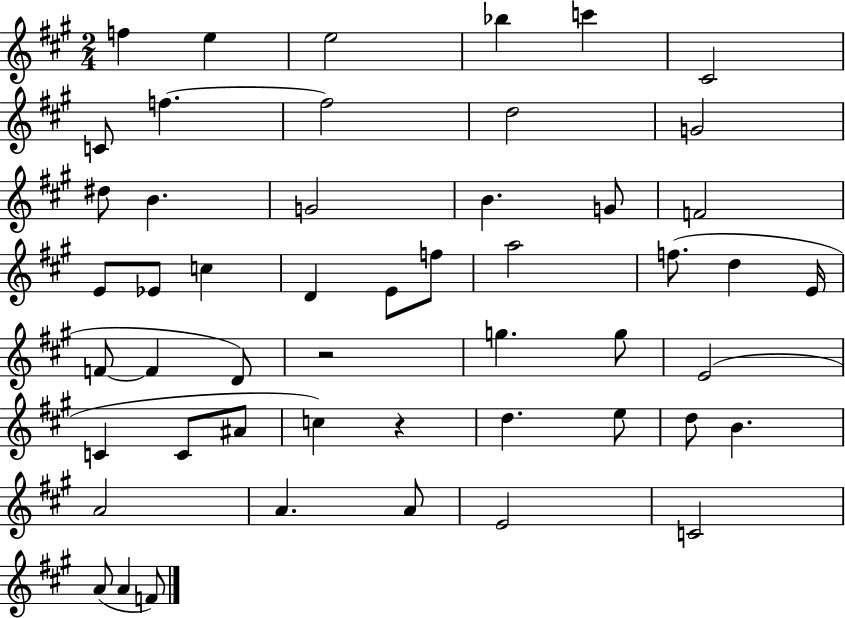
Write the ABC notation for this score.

X:1
T:
M:2/4
L:1/8
K:A
=f2 e2 | e4 | _b2 =c'2 | C4 |
=C =f3- | =f4 | d4 | =G4 |
^d B3 | =G4 | B3 =G | =F4 |
E _E =c2 | D2 E =f | a4 | (=f3/2 d2 E/2 |
=F- =F2 D) | z4 | =g3 =g | (E4 |
=C2 =C ^A | =c2) z2 | d3 e | d B3 |
A4 | A3 A | E4 | =C4 |
(A A2 =F) |]